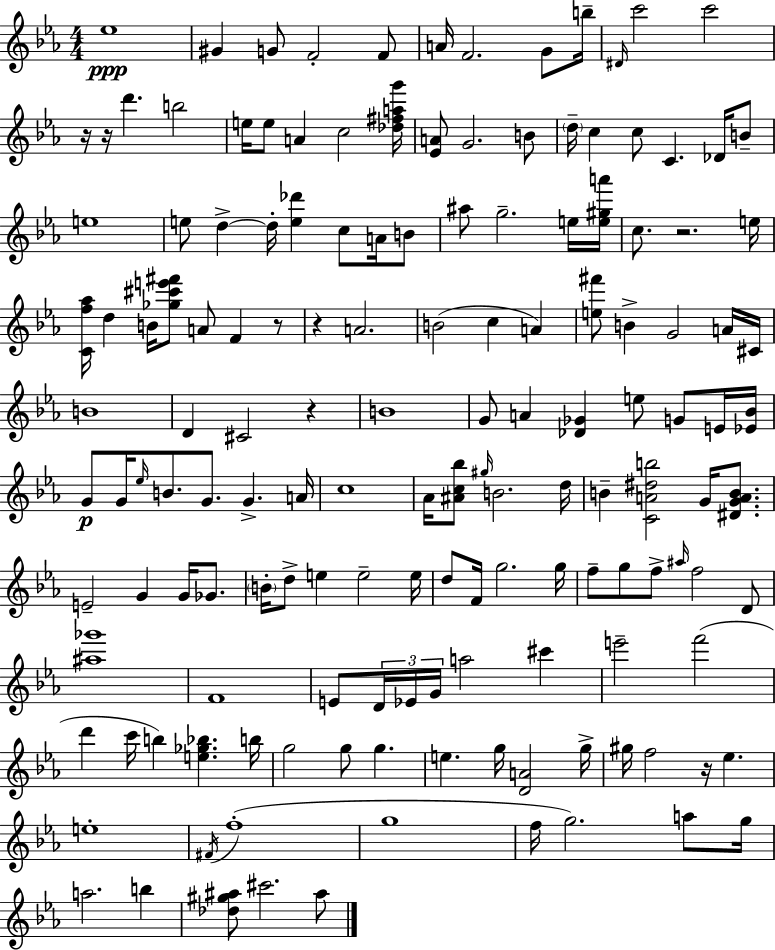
Eb5/w G#4/q G4/e F4/h F4/e A4/s F4/h. G4/e B5/s {D#4/s} C6/h C6/h R/s R/s D6/q. B5/h E5/s E5/e A4/q C5/h [Db5,F#5,A5,G6]/s [Eb4,A4]/e G4/h. B4/e D5/s C5/q C5/e C4/q. Db4/s B4/e E5/w E5/e D5/q D5/s [E5,Db6]/q C5/e A4/s B4/e A#5/e G5/h. E5/s [E5,G#5,A6]/s C5/e. R/h. E5/s [C4,F5,Ab5]/s D5/q B4/s [Gb5,C#6,E6,F#6]/e A4/e F4/q R/e R/q A4/h. B4/h C5/q A4/q [E5,F#6]/e B4/q G4/h A4/s C#4/s B4/w D4/q C#4/h R/q B4/w G4/e A4/q [Db4,Gb4]/q E5/e G4/e E4/s [Eb4,Bb4]/s G4/e G4/s {Eb5/s} B4/e. G4/e. G4/q. A4/s C5/w Ab4/s [A#4,C5,Bb5]/e {G#5/s} B4/h. D5/s B4/q [C4,A4,D#5,B5]/h G4/s [D#4,G4,A4,B4]/e. E4/h G4/q G4/s Gb4/e. B4/s D5/e E5/q E5/h E5/s D5/e F4/s G5/h. G5/s F5/e G5/e F5/e {A#5/s} F5/h D4/e [A#5,Gb6]/w F4/w E4/e 3(D4/s Eb4/s G4/s) A5/h C#6/q E6/h F6/h D6/q C6/s B5/q [E5,Gb5,Bb5]/q. B5/s G5/h G5/e G5/q. E5/q. G5/s [D4,A4]/h G5/s G#5/s F5/h R/s Eb5/q. E5/w {F#4/s} F5/w G5/w F5/s G5/h. A5/e G5/s A5/h. B5/q [Db5,G#5,A#5]/e C#6/h. A#5/e